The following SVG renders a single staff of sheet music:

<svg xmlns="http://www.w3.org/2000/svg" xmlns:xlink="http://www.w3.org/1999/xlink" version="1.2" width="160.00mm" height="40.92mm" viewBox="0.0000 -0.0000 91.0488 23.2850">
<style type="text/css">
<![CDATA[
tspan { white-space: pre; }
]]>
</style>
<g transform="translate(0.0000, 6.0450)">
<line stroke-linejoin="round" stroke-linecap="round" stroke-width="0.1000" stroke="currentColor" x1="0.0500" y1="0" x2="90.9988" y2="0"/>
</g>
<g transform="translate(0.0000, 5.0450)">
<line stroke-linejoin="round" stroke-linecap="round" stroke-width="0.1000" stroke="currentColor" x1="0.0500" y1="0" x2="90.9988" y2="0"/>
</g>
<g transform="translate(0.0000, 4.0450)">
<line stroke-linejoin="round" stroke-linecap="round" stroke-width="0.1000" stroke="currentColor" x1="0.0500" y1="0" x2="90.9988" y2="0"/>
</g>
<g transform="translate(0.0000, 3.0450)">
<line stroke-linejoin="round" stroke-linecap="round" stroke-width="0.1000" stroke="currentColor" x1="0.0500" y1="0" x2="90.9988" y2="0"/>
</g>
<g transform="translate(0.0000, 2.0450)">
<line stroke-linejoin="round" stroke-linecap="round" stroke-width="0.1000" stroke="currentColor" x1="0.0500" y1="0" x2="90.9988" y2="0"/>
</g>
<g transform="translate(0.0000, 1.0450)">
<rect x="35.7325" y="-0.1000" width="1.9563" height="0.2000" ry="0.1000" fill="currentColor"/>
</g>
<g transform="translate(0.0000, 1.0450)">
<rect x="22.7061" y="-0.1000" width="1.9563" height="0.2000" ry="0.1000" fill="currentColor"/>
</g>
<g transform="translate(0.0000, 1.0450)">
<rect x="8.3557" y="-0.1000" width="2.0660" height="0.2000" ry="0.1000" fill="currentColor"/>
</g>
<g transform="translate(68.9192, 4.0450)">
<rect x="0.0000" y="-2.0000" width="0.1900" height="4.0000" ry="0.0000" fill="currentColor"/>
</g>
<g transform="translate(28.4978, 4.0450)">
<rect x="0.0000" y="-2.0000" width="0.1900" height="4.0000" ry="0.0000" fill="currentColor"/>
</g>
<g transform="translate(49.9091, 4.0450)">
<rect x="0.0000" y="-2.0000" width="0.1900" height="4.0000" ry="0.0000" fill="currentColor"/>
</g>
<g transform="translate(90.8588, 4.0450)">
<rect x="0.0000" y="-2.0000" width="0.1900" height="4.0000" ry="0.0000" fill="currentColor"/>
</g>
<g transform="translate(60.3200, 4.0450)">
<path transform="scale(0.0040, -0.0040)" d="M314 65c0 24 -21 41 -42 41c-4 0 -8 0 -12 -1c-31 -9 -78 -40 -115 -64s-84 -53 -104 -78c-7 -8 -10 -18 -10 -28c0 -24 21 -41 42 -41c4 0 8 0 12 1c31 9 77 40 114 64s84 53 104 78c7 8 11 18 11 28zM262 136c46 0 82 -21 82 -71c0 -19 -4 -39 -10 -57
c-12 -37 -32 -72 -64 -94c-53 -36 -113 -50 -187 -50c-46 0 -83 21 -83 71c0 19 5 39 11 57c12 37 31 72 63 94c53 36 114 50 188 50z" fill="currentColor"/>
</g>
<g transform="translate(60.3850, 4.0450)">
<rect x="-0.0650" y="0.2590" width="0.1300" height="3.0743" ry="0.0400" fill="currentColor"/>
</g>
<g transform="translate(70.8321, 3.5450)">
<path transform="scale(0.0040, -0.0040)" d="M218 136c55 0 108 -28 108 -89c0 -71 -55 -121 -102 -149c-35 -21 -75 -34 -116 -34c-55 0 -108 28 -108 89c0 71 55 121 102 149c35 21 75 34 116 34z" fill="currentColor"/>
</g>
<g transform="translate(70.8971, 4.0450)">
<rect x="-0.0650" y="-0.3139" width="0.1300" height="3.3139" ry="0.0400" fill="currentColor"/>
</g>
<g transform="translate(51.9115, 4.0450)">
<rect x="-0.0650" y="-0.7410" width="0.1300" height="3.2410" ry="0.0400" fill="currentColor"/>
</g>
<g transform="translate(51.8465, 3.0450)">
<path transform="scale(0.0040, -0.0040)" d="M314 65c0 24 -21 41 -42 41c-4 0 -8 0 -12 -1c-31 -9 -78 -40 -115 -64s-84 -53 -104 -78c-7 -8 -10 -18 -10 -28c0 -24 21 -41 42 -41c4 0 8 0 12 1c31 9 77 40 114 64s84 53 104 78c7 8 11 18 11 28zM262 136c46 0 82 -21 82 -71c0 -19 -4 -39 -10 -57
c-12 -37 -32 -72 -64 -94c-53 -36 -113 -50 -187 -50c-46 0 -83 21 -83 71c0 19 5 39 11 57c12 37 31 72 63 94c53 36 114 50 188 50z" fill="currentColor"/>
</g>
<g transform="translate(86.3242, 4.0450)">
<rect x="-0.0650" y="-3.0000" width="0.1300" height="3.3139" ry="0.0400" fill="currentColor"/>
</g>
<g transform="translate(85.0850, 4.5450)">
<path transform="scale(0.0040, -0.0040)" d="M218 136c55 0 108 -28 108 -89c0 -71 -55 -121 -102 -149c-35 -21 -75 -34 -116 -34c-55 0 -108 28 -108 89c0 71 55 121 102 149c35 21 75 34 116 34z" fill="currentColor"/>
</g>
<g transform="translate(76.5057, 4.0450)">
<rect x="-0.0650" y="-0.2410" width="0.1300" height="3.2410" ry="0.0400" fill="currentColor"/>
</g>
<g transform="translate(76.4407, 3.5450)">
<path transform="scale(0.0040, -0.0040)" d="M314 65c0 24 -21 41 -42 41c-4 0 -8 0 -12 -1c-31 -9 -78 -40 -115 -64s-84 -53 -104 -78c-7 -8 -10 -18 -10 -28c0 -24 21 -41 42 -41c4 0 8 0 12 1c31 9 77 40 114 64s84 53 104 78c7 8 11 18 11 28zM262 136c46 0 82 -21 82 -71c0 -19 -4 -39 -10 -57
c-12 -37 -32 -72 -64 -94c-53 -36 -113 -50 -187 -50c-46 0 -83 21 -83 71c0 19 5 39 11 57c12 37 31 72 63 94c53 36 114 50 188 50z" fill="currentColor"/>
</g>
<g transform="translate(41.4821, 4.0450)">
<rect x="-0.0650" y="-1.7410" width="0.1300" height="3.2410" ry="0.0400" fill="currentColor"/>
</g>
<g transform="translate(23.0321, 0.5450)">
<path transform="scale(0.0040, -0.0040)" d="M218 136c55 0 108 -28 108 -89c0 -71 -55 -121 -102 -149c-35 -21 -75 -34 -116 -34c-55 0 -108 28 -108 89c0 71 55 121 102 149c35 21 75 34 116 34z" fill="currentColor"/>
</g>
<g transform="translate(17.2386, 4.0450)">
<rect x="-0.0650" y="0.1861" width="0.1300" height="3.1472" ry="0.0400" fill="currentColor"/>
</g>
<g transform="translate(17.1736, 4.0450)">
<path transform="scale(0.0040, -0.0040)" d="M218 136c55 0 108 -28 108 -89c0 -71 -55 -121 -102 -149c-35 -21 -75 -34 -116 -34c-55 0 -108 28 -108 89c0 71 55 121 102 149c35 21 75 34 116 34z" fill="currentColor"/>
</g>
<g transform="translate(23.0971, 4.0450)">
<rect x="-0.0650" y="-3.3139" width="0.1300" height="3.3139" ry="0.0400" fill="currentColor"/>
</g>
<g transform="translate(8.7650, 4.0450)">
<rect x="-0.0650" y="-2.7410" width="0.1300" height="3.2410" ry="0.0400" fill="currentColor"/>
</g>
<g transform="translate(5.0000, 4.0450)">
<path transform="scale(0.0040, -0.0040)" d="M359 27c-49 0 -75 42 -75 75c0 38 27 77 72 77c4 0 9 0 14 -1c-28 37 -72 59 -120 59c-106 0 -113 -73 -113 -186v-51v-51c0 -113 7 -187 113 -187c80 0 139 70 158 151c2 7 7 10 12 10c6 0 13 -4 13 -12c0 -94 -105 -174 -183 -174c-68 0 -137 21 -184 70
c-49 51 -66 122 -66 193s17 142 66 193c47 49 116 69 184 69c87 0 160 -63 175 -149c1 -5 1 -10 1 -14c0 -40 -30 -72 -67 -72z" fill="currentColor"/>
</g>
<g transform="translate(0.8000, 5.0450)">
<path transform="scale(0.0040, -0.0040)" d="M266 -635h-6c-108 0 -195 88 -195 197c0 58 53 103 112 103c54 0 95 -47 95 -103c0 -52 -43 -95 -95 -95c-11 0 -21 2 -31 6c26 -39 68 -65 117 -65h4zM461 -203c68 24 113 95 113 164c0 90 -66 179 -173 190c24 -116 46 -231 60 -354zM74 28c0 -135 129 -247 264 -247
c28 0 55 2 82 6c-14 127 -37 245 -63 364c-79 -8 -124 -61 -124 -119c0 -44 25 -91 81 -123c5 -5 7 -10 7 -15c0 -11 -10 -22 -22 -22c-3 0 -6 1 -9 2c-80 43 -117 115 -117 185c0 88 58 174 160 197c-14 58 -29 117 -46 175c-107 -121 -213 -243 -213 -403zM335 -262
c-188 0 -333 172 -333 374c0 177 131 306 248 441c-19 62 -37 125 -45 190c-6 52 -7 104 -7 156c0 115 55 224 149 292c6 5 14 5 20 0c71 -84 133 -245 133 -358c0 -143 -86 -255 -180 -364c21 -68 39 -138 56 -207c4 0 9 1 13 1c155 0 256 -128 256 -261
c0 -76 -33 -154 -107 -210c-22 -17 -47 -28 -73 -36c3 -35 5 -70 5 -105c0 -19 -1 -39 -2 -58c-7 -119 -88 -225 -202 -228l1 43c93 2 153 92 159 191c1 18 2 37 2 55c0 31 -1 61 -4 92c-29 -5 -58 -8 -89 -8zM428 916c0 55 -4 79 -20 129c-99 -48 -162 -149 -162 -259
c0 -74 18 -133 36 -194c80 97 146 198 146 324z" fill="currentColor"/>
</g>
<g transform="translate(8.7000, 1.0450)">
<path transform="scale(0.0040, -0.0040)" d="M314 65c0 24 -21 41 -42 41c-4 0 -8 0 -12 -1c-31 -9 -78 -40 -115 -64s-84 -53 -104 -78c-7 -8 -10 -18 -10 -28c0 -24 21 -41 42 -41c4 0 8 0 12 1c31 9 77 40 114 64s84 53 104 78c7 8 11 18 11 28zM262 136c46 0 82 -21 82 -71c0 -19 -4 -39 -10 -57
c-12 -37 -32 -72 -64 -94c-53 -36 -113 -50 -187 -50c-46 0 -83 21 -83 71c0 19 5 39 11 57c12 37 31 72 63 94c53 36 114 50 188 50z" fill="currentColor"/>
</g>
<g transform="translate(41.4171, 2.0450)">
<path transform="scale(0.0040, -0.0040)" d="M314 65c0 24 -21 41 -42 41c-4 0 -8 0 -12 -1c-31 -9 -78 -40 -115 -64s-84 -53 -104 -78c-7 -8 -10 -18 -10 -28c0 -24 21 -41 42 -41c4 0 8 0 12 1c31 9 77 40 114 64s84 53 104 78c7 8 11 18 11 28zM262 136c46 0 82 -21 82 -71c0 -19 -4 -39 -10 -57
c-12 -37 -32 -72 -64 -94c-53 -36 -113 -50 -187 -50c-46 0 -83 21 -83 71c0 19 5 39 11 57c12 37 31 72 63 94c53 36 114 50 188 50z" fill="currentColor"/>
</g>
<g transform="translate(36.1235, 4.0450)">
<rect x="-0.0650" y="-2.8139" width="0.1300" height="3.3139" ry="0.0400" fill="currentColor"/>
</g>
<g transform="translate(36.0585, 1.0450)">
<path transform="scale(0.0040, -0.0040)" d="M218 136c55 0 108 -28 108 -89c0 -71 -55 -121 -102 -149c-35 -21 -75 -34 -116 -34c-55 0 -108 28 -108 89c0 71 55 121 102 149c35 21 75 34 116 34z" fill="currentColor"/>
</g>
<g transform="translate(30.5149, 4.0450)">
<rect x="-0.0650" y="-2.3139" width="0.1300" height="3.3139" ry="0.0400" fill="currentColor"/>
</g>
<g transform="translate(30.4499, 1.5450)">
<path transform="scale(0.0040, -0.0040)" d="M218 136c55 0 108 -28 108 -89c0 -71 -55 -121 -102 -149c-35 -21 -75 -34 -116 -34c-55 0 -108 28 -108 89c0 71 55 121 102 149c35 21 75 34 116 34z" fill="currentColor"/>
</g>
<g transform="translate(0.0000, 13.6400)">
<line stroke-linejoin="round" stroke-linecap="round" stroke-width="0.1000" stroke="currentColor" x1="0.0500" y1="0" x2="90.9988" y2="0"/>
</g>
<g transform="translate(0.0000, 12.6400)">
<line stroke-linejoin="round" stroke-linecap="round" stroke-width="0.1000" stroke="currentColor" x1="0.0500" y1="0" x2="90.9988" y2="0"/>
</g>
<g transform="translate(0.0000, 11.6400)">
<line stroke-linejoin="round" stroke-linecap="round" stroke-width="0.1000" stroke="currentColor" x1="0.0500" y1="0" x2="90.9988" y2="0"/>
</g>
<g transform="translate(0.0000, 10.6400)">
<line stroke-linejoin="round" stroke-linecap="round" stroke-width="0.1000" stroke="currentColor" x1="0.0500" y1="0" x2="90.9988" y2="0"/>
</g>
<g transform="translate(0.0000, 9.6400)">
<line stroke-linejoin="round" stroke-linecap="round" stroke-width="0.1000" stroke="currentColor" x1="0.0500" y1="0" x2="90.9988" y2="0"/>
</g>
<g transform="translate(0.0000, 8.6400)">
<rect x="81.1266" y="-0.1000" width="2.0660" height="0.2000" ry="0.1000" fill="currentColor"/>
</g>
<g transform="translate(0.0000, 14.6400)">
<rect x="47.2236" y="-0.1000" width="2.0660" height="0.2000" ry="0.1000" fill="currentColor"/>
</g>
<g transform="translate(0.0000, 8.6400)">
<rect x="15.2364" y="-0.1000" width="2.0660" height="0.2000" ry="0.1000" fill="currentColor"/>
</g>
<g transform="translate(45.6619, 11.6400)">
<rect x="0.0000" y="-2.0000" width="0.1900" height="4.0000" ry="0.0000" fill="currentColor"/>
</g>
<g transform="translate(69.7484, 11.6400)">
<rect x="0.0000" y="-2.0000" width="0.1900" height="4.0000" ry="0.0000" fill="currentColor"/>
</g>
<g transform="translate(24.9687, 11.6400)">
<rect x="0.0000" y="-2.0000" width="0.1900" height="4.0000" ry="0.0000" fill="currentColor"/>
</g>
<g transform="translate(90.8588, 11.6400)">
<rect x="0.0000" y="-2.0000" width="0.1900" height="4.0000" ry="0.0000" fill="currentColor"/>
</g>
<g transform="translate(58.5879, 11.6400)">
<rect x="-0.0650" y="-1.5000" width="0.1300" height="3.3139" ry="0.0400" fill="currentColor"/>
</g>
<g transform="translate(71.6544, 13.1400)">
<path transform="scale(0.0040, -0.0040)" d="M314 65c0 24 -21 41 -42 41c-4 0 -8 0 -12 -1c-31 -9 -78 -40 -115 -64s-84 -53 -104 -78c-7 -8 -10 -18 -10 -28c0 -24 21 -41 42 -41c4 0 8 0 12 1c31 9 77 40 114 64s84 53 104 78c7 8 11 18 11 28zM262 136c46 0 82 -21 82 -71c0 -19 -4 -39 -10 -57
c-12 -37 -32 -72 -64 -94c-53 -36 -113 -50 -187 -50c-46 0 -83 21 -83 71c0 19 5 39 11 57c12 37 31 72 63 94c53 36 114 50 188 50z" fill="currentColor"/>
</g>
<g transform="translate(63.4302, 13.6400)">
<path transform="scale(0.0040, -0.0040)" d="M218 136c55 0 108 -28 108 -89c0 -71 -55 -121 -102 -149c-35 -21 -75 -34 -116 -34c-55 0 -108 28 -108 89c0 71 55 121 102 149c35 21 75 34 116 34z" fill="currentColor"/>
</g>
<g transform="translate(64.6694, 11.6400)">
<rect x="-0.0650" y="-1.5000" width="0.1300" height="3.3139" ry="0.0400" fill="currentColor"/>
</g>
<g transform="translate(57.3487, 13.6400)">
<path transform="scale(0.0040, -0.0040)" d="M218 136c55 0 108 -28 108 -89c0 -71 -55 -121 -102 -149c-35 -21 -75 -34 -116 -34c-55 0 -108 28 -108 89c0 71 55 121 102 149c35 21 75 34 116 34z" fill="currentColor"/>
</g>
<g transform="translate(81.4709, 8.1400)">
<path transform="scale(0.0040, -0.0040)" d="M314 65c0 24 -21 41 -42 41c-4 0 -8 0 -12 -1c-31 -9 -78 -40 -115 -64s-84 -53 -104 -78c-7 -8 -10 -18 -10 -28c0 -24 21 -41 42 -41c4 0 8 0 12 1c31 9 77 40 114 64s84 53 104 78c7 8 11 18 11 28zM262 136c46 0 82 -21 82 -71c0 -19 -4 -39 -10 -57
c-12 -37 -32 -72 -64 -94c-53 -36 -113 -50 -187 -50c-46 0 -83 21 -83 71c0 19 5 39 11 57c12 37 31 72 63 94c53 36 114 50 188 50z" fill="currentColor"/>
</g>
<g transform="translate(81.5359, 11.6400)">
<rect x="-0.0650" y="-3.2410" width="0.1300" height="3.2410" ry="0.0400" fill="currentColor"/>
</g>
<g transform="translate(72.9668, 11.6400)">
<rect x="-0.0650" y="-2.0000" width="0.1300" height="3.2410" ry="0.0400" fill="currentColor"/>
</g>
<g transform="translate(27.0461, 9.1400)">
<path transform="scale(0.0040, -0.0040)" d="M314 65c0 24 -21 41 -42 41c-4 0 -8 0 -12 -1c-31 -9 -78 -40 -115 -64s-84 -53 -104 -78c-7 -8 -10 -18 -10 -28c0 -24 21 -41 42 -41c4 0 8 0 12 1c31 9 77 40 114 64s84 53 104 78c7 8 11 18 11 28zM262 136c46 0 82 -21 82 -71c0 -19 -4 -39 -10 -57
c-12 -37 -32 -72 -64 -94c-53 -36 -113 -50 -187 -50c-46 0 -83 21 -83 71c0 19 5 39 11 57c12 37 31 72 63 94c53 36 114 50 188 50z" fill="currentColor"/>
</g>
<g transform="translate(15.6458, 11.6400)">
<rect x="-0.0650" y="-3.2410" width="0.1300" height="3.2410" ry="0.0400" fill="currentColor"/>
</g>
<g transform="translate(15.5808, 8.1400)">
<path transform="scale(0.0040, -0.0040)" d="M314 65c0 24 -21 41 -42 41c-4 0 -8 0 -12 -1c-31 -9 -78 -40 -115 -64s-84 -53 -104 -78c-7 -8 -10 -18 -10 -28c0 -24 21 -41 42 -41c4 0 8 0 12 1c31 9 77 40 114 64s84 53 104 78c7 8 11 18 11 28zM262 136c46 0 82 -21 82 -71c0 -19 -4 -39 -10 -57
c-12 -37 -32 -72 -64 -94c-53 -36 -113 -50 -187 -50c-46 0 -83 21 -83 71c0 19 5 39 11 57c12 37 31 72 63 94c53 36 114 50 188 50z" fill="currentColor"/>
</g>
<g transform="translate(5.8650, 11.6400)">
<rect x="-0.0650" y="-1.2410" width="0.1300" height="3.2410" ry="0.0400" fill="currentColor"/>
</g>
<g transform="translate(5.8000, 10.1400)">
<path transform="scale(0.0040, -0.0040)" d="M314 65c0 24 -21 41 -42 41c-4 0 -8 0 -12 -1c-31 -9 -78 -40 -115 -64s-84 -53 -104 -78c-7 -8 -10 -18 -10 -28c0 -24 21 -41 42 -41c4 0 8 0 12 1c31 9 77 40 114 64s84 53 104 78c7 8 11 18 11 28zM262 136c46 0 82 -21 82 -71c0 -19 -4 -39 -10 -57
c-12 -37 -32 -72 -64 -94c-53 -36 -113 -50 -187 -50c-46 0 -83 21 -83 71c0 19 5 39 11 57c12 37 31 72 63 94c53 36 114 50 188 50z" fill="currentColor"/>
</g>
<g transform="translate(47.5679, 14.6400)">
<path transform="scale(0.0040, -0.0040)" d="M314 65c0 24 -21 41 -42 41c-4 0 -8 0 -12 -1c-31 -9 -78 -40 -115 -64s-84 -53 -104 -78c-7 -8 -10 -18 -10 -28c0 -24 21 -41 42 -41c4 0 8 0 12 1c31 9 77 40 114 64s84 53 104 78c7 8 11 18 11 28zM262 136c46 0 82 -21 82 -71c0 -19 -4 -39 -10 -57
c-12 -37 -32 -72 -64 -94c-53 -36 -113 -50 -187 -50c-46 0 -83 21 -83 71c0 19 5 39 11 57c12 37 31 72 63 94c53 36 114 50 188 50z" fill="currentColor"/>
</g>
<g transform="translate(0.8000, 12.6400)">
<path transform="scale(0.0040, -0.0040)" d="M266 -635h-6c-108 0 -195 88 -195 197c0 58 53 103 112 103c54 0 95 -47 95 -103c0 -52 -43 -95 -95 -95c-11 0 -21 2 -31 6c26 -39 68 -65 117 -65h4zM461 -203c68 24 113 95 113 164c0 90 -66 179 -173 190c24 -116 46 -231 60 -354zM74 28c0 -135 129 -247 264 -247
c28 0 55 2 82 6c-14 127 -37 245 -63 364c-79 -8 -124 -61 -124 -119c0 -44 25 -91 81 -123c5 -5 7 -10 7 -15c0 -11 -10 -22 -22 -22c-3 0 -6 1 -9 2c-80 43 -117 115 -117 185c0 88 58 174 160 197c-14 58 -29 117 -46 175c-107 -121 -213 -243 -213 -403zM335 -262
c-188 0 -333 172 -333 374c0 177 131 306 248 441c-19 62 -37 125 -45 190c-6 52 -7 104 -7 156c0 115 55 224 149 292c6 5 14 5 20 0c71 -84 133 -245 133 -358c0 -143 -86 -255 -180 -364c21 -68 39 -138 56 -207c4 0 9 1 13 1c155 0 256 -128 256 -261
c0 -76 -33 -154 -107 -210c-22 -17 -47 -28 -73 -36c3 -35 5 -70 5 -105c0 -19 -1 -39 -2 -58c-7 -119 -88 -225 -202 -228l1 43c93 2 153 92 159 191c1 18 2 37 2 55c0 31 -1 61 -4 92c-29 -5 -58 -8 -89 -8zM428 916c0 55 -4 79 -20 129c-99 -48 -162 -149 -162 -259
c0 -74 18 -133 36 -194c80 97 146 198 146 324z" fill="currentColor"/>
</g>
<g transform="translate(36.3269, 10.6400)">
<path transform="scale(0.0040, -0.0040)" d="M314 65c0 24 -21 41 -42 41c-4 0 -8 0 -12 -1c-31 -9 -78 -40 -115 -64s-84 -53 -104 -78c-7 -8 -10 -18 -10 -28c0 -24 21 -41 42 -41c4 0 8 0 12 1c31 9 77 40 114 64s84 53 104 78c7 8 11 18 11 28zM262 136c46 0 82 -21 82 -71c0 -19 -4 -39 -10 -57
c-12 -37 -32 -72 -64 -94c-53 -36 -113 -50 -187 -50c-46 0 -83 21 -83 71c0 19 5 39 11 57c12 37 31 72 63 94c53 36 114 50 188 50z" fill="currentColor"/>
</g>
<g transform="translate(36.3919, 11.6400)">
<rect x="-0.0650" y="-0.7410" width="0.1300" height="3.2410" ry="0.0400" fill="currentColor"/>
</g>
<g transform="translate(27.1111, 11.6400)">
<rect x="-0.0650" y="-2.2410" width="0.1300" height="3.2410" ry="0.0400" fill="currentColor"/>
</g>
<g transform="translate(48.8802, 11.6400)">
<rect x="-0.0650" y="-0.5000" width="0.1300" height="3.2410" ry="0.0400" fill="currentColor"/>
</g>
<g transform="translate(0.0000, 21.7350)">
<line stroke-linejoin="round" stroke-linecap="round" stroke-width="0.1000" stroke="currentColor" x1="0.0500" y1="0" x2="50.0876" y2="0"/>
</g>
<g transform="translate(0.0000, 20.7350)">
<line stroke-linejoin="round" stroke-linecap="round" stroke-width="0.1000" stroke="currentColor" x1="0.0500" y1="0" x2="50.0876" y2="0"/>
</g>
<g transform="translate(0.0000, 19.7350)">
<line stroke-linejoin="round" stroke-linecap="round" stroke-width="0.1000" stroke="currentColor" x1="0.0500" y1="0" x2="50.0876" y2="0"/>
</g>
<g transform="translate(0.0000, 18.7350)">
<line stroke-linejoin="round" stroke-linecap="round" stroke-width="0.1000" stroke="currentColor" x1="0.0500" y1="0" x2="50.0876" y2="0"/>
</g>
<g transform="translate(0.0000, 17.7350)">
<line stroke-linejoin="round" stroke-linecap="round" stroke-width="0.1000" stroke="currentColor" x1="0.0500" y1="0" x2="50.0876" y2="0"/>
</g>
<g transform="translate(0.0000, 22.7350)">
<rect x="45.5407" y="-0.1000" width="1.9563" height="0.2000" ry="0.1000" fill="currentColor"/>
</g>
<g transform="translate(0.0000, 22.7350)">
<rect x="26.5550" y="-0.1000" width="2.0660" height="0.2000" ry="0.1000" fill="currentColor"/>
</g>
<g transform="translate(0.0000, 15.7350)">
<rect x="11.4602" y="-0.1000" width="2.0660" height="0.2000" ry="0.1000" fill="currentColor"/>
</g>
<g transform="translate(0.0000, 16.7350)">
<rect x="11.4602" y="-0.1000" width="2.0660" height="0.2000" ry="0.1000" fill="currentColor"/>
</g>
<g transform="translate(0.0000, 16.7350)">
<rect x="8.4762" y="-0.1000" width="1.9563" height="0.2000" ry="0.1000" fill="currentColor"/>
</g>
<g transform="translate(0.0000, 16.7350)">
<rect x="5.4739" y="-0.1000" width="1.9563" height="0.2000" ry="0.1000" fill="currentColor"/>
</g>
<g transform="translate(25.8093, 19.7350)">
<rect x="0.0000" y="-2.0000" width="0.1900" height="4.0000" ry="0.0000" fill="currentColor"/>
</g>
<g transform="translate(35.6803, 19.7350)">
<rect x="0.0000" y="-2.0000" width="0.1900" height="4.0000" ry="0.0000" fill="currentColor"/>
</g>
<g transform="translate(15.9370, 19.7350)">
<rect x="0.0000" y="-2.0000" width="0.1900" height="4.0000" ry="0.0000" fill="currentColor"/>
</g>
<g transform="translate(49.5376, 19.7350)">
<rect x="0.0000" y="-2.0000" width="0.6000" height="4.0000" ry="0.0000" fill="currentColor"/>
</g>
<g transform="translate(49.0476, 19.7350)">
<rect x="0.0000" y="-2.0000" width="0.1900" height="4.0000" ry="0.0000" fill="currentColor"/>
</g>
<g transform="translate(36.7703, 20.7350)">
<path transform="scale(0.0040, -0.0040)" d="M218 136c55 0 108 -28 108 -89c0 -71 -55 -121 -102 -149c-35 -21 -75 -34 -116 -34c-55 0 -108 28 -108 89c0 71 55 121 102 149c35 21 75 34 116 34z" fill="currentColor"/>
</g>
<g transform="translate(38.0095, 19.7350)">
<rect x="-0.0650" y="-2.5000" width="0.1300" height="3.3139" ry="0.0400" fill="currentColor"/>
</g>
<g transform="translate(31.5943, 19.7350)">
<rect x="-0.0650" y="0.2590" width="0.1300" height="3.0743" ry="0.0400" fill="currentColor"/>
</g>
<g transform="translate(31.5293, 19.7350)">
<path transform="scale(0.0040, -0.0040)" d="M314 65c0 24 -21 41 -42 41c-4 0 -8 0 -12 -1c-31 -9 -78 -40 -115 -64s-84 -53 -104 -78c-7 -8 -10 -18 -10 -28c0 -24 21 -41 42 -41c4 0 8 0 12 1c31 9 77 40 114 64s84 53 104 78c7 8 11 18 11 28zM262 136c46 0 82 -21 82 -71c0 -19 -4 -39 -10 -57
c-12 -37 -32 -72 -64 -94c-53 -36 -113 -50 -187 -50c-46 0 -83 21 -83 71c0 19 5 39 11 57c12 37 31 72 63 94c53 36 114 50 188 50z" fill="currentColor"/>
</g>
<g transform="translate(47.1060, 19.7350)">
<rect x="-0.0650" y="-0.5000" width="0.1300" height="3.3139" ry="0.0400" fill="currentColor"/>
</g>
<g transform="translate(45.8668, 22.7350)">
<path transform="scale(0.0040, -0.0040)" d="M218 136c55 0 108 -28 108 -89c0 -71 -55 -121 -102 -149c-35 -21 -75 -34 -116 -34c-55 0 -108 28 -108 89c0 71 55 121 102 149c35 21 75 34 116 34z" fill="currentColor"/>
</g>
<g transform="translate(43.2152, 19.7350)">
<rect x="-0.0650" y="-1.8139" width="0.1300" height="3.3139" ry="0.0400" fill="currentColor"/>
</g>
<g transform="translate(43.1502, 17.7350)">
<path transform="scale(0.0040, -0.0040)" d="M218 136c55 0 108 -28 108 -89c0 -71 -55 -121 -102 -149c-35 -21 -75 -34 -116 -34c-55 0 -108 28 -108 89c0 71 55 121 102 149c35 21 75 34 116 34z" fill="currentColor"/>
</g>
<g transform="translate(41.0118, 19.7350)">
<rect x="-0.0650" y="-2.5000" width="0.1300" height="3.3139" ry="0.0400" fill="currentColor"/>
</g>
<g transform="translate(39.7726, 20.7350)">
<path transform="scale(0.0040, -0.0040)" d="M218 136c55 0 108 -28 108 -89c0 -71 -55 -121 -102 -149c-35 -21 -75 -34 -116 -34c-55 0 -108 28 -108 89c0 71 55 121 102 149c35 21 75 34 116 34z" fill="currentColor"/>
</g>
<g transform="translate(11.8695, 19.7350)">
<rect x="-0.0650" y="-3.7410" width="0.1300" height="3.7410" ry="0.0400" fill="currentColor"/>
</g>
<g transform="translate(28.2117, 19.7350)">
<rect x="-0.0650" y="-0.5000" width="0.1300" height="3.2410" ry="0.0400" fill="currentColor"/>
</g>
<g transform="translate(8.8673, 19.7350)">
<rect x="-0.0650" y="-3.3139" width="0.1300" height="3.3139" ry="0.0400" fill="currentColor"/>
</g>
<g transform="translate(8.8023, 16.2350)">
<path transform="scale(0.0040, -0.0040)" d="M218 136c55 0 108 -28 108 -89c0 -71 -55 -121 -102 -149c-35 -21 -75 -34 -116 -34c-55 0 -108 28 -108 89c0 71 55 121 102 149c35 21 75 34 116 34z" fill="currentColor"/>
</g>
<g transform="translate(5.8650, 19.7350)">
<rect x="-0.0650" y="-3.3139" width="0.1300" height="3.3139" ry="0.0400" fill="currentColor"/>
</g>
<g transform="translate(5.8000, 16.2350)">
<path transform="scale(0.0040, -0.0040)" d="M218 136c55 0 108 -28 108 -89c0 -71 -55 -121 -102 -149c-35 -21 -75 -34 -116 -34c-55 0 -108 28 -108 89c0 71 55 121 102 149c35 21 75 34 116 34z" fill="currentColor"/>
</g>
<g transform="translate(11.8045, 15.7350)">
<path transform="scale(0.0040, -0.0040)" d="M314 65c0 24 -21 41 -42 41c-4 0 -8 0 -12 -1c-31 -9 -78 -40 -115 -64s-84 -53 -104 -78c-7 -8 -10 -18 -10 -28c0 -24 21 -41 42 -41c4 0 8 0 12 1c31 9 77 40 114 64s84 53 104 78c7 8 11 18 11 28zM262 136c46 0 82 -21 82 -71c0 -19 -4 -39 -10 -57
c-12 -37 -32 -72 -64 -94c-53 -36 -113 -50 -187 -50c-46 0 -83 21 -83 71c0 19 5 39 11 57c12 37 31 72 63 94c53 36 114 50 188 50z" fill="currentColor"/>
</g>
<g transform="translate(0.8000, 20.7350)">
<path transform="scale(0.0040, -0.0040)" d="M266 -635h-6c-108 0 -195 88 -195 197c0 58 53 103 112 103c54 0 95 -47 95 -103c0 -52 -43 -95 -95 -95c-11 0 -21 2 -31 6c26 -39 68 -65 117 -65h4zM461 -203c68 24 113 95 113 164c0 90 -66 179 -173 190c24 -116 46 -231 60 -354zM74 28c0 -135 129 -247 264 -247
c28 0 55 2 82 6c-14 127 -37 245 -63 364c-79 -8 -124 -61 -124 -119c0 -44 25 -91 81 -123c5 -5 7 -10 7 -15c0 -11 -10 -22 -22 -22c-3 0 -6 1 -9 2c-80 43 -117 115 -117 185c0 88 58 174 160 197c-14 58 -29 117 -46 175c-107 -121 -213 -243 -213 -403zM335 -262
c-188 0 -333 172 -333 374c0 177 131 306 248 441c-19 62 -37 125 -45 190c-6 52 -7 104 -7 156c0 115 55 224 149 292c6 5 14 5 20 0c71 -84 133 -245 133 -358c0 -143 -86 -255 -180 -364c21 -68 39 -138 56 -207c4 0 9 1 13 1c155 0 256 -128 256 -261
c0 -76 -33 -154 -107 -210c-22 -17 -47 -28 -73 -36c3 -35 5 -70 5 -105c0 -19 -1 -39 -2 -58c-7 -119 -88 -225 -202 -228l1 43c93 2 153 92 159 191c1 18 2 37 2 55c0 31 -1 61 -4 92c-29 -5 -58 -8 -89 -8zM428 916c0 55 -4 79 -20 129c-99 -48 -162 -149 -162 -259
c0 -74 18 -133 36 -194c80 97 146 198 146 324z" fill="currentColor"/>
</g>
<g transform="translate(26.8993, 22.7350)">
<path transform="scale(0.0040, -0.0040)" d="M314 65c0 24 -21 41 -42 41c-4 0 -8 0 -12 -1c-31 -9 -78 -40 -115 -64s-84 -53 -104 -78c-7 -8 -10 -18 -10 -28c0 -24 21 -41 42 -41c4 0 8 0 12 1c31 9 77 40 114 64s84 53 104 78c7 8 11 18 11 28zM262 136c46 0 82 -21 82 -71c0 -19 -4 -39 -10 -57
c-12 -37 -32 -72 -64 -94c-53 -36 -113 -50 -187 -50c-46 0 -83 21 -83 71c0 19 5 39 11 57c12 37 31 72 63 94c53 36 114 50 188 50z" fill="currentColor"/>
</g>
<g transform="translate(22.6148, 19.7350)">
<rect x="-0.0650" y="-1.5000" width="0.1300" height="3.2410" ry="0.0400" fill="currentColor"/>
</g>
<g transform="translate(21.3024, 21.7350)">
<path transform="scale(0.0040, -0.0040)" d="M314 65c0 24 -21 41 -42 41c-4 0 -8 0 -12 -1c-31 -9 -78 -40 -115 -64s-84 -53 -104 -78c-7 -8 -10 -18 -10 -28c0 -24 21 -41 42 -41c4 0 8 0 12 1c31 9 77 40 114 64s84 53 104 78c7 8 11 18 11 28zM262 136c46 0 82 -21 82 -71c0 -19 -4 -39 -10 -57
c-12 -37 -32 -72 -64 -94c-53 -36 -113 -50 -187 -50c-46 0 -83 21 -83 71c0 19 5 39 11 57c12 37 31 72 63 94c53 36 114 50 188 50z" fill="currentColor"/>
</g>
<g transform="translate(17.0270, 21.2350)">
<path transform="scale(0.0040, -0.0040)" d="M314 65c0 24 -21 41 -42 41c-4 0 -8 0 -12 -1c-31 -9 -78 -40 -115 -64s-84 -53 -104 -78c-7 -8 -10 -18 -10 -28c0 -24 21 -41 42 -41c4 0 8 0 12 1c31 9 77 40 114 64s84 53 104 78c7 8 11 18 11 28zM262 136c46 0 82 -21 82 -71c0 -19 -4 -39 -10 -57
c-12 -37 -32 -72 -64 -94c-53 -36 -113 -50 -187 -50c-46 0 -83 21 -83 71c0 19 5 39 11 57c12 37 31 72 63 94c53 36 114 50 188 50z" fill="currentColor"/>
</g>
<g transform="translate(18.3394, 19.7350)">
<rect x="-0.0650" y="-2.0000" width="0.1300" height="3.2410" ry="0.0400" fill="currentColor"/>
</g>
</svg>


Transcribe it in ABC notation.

X:1
T:
M:C
L:1/8
K:C
a4 B2 b2 | g2 a2 f4 | d4 B4 | c2 c4 A2 |
e4 b4 | g4 d4 | C4 E2 E2 | F4 b4 |
b2 b2 c'4 | F4 E4 | C4 B4 | G2 G2 f2 C2 |]